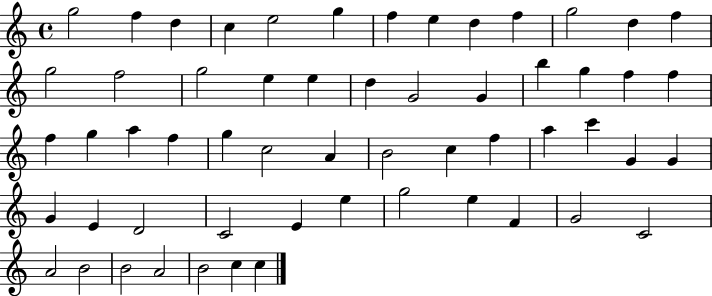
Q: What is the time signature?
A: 4/4